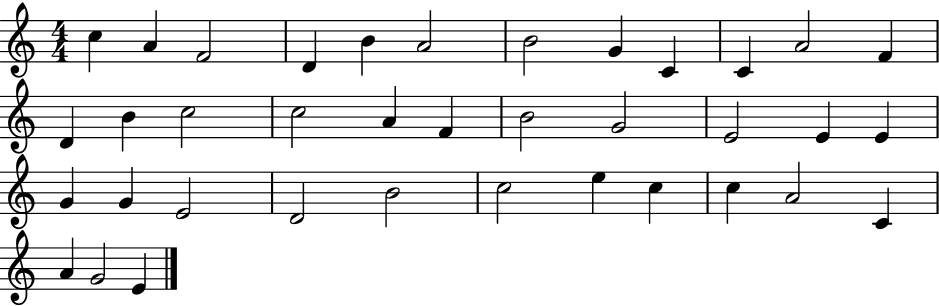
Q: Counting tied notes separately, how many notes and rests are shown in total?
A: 37